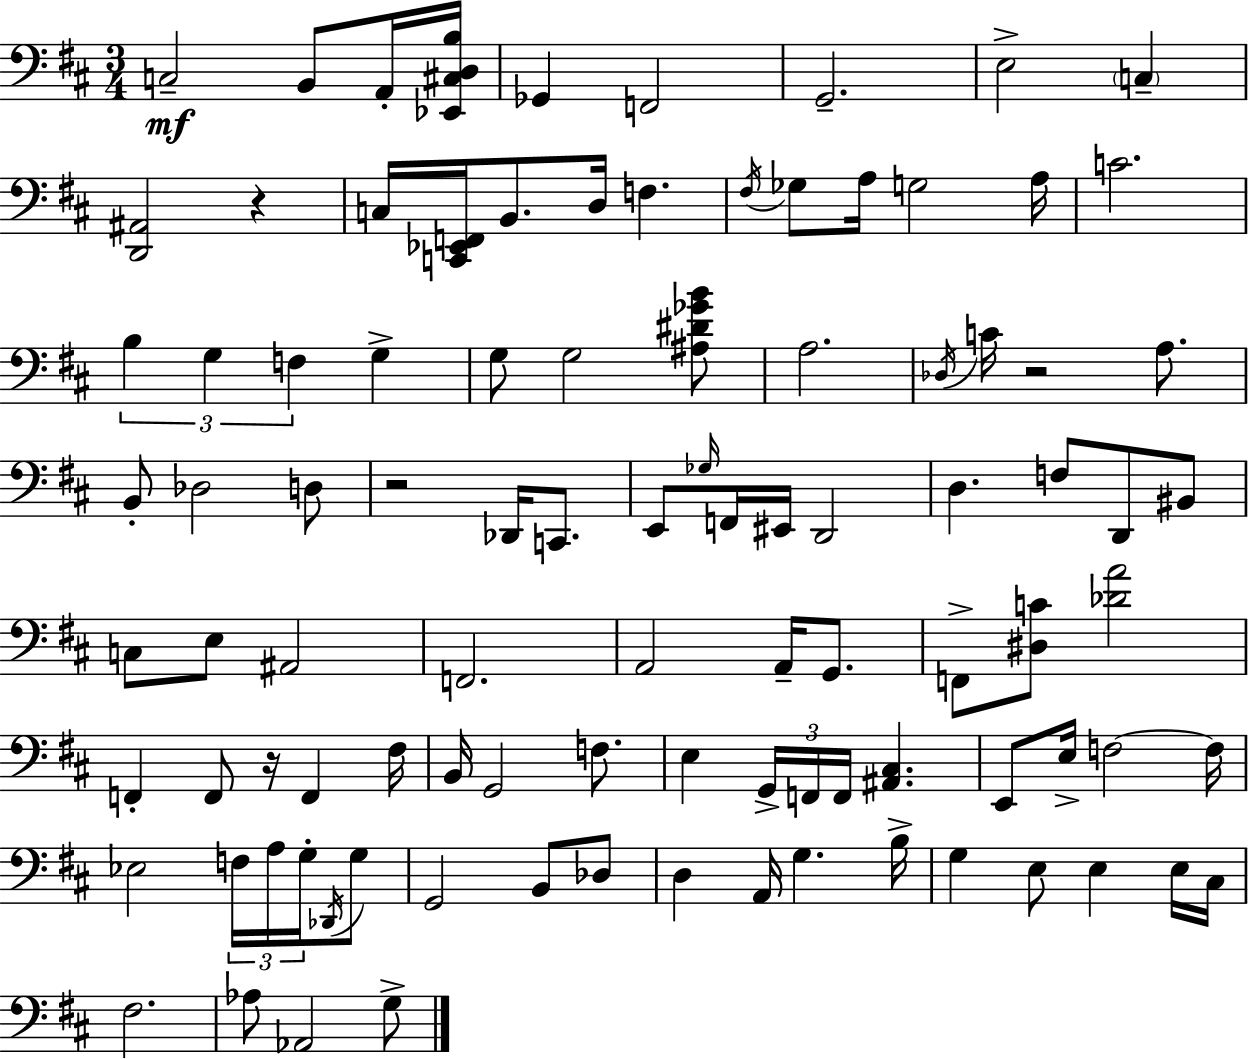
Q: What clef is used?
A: bass